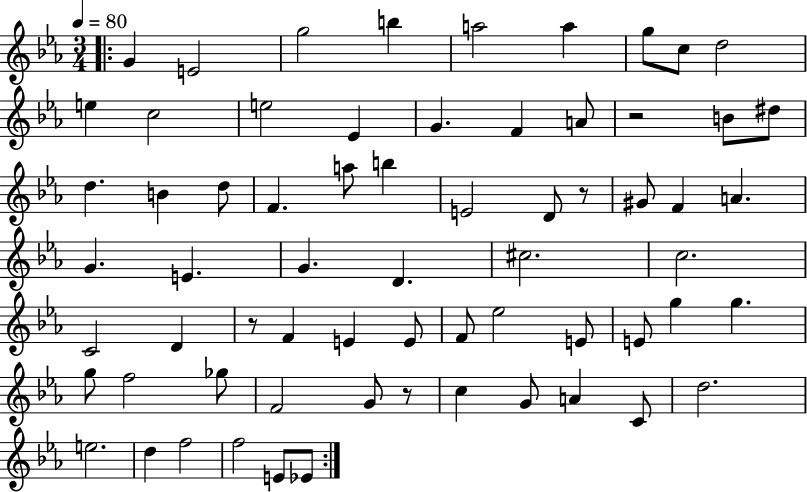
{
  \clef treble
  \numericTimeSignature
  \time 3/4
  \key ees \major
  \tempo 4 = 80
  \repeat volta 2 { \bar ".|:" g'4 e'2 | g''2 b''4 | a''2 a''4 | g''8 c''8 d''2 | \break e''4 c''2 | e''2 ees'4 | g'4. f'4 a'8 | r2 b'8 dis''8 | \break d''4. b'4 d''8 | f'4. a''8 b''4 | e'2 d'8 r8 | gis'8 f'4 a'4. | \break g'4. e'4. | g'4. d'4. | cis''2. | c''2. | \break c'2 d'4 | r8 f'4 e'4 e'8 | f'8 ees''2 e'8 | e'8 g''4 g''4. | \break g''8 f''2 ges''8 | f'2 g'8 r8 | c''4 g'8 a'4 c'8 | d''2. | \break e''2. | d''4 f''2 | f''2 e'8 ees'8 | }
}